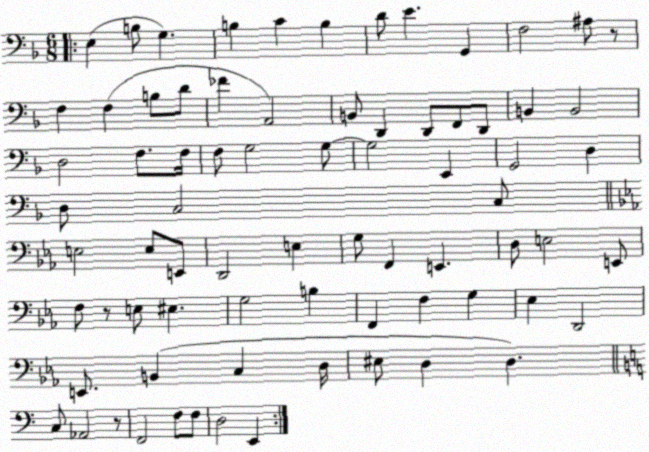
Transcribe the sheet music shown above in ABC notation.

X:1
T:
M:6/8
L:1/8
K:F clef=bass
|: (E,2 =B, G,3) | =B,2 C2 =B,2 | D E3 G,,2 | F,4 ^A, z |
F,2 (F,2 =B, D | _F2 A,,4) | =B,, D,,2 D,, F,, D,, | =B,,2 =B,,4 |
D,4 F,3/2 F,/2 | F, G,4 G,- | G,4 E,,2 | G,,4 D,2 |
D, C,4 C, ||
K:Cm clef=bass
=E,4 =E, =E,, | D,,4 =E,2 | G, F,,2 =E,,3 | D, =E,4 =E,, |
F, z =E, ^E,3 | G,4 =B,2 | F,,2 F,2 G,2 | E,2 D,,4 |
=E,,3/2 (=B,,2 C,2 D,/2 | ^E, D,2 D,3) ||
K:Am clef=bass
C, _A,,4 z | F,,4 F, F, | D,4 E,,2 :|